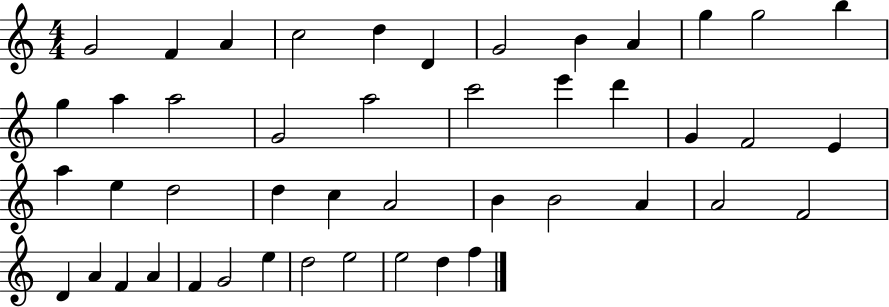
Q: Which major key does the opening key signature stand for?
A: C major